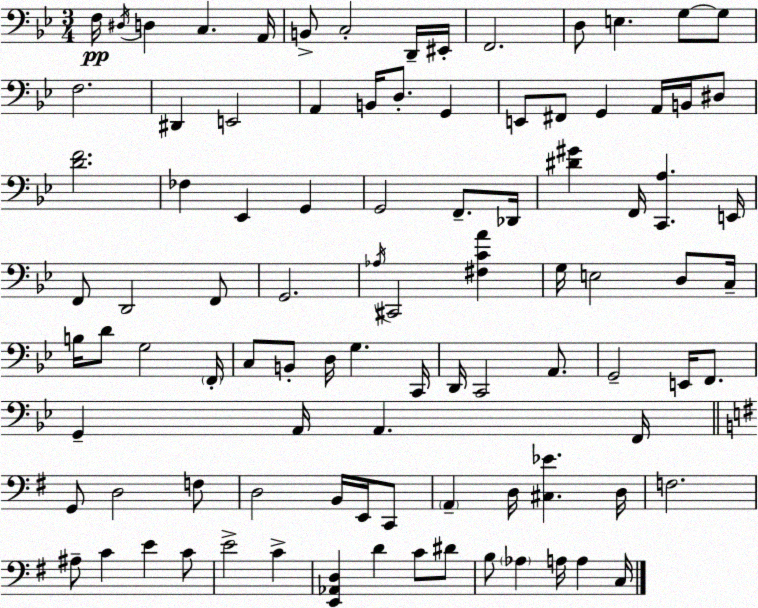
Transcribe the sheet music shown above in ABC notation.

X:1
T:
M:3/4
L:1/8
K:Bb clef=bass
!pp!F,/2 {/^D,/2} =D,2 C,3 A,,/2 | !accent!=B,, .C,4 !tenuto!D,,/2 .^E,,/2 | F,,6 | D, =E,3 G,- G, |
F,6 | ^D,,2 =E,,4 | A,,2 =B,,/2 .D,3/2 G,,2 | =E,, ^F,, G,,2 A,,/2 =B,,/2 ^D, |
[DF]6 | _F,2 E,,2 G,,2 | G,,4 !tenuto!F,,3/2 _D,,/2 | [^D^G]2 F,,/2 [C,,A,]3 =E,,/2 |
F,, D,,4 F,, | G,,6 | {/_A,/2} ^C,,4 [^F,=C=A]2 | G,/2 =E,4 D, !tenuto!C,/2 |
=B,/2 D G,4 .F,,/2 | C, .=B,, D,/2 G,3 C,,/2 | D,,/2 C,,4 A,,3/2 | !tenuto!G,,4 =E,,/2 F,,3/2 |
!tenuto!G,,2 A,,/2 A,,3 F,,/2 ||
K:G clef=bass
G,, D,4 =F, | D,4 B,,/2 E,,/2 C,, | !tenuto!A,,2 D,/2 [^C,_E]3 D,/2 | =F,6 |
!tenuto!^A, C2 E2 C | !accent!E4 !accent!C2 | [E,,_A,,D,]2 D2 C ^D | B, _A,2 =A,/2 =A,2 C,/2 |]